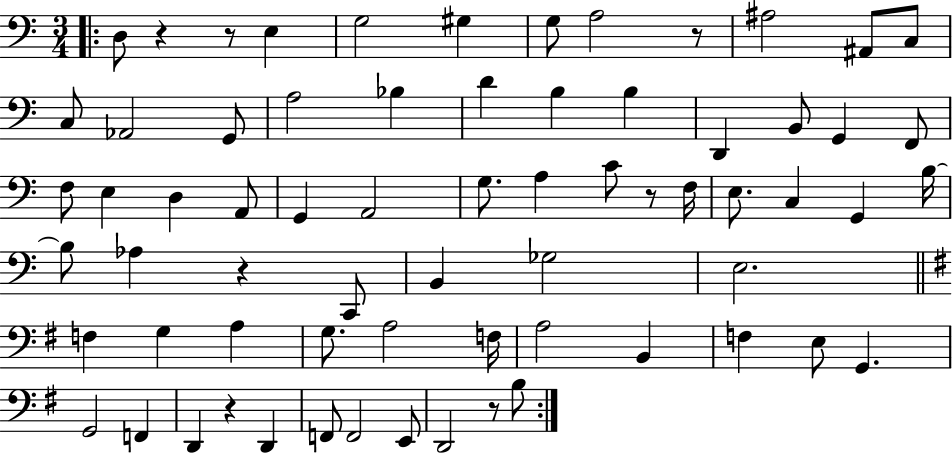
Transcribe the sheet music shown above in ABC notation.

X:1
T:
M:3/4
L:1/8
K:C clef=bass
|: D, z2 z E,2 | G,4 ^G,2 | G, A,4 z | ^A,4 ^A,, C, |
C, _A,,4 G,, | A,4 _B,2 | D2 B,2 B,2 | D,,2 B,, G,,2 F,, |
F, E,2 D,2 A,, | G,,2 A,,4 | G,3/2 A,2 C z F,/2 | E,3/2 C,2 G,,2 B,/2- |
B, _A,2 z2 C,, | B,,2 _G,4 | E,6 ||
K:G clef=bass
=F,2 G,2 A,2 | G,3/2 A,4 =F,/2 | A,4 B,,2 | =F,2 E, G,,3 |
G,,4 =F,,2 | D,,2 z2 D,,2 | =F,, =F,,4 E,, | D,,4 z B, :|